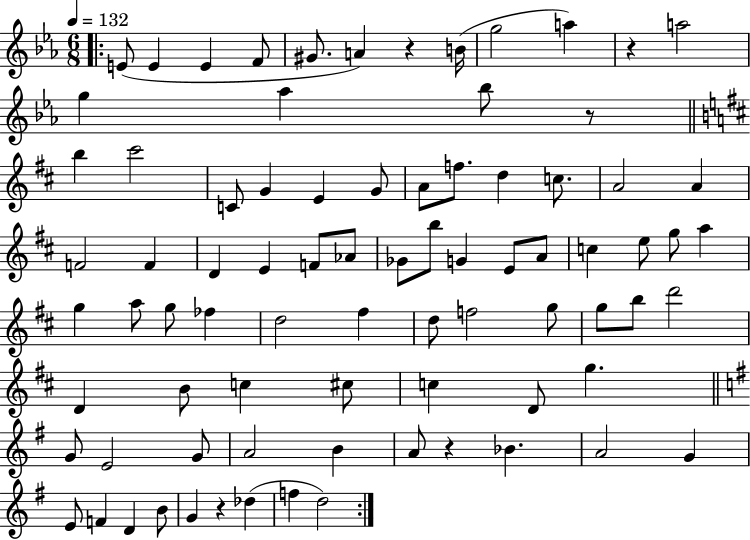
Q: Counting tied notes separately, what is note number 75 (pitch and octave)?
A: F5